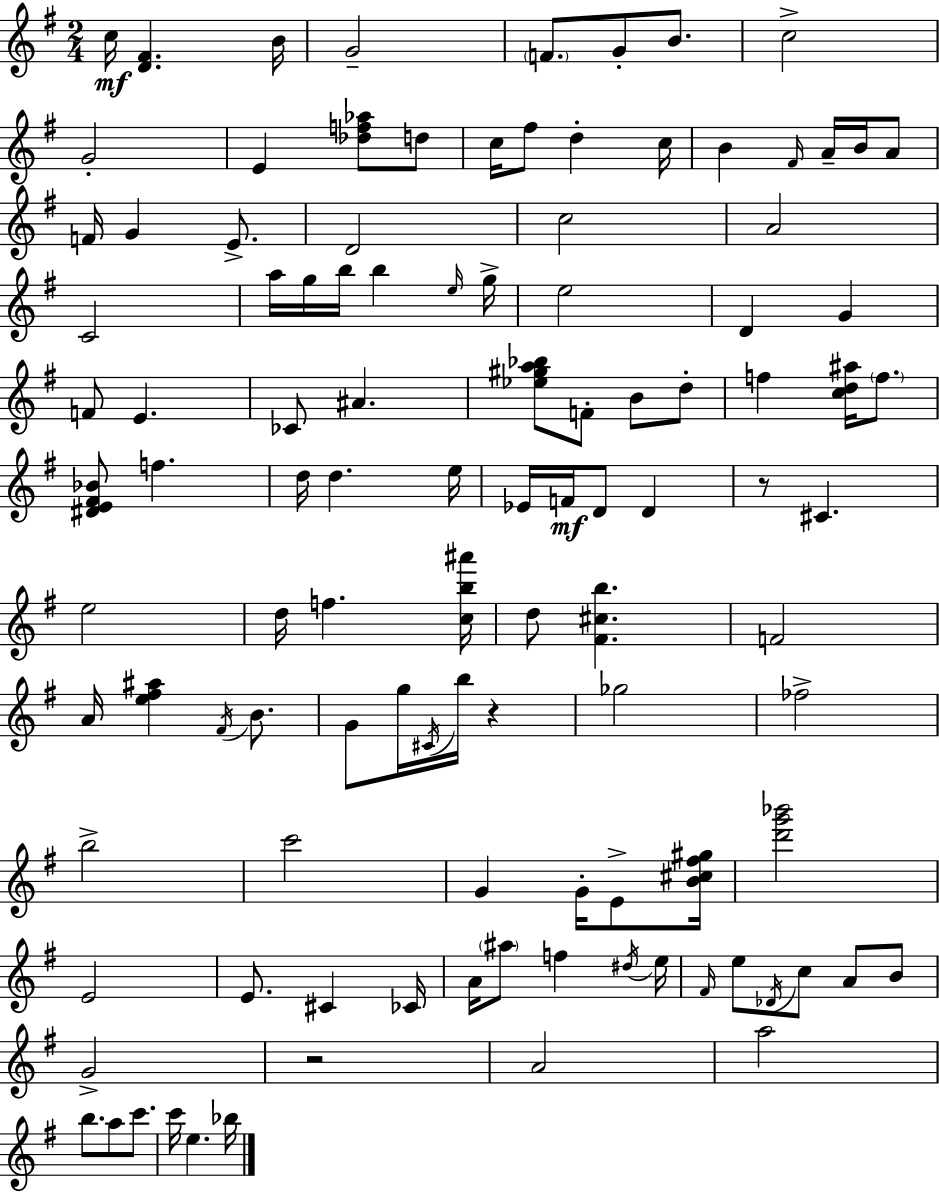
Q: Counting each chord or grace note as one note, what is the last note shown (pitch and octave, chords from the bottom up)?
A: Bb5